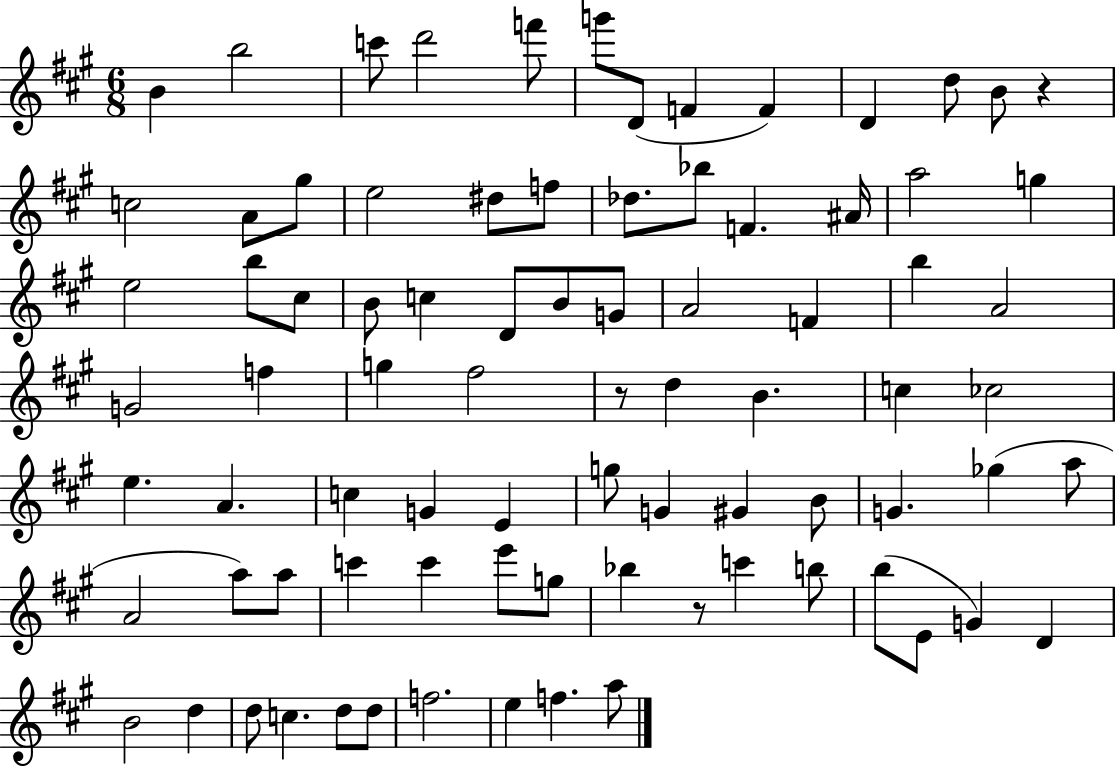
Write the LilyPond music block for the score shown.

{
  \clef treble
  \numericTimeSignature
  \time 6/8
  \key a \major
  b'4 b''2 | c'''8 d'''2 f'''8 | g'''8 d'8( f'4 f'4) | d'4 d''8 b'8 r4 | \break c''2 a'8 gis''8 | e''2 dis''8 f''8 | des''8. bes''8 f'4. ais'16 | a''2 g''4 | \break e''2 b''8 cis''8 | b'8 c''4 d'8 b'8 g'8 | a'2 f'4 | b''4 a'2 | \break g'2 f''4 | g''4 fis''2 | r8 d''4 b'4. | c''4 ces''2 | \break e''4. a'4. | c''4 g'4 e'4 | g''8 g'4 gis'4 b'8 | g'4. ges''4( a''8 | \break a'2 a''8) a''8 | c'''4 c'''4 e'''8 g''8 | bes''4 r8 c'''4 b''8 | b''8( e'8 g'4) d'4 | \break b'2 d''4 | d''8 c''4. d''8 d''8 | f''2. | e''4 f''4. a''8 | \break \bar "|."
}